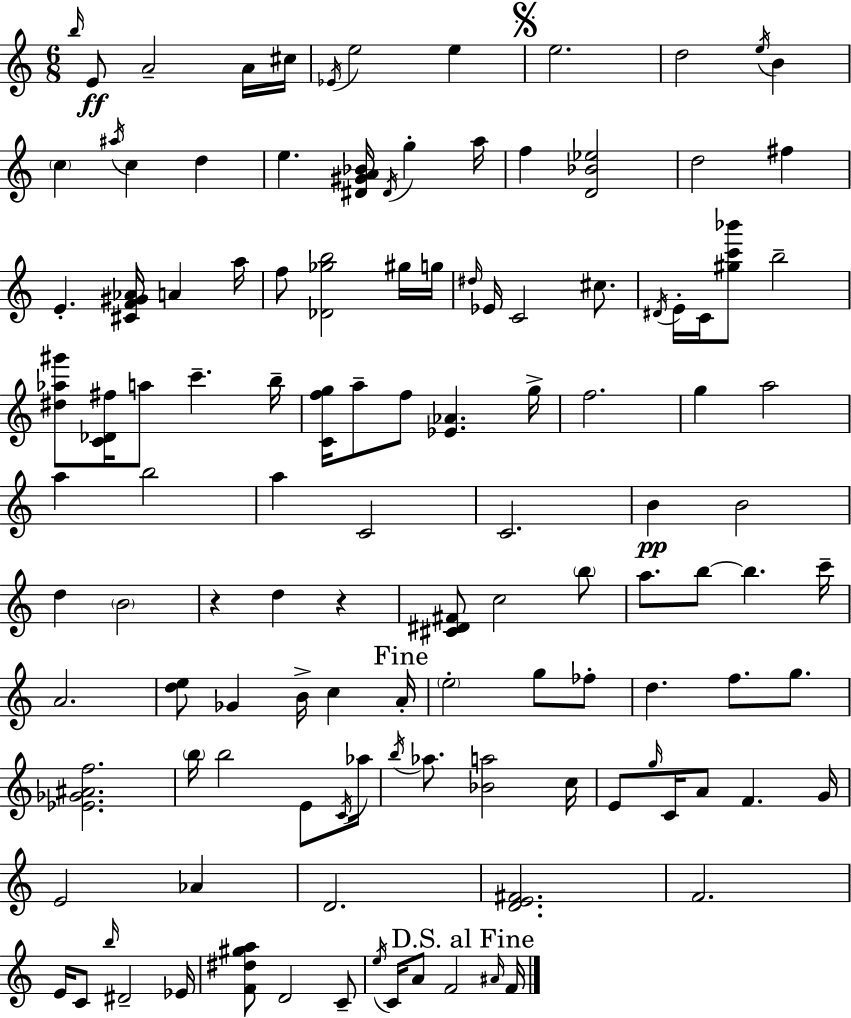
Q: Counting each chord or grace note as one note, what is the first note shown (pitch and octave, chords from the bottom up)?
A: B5